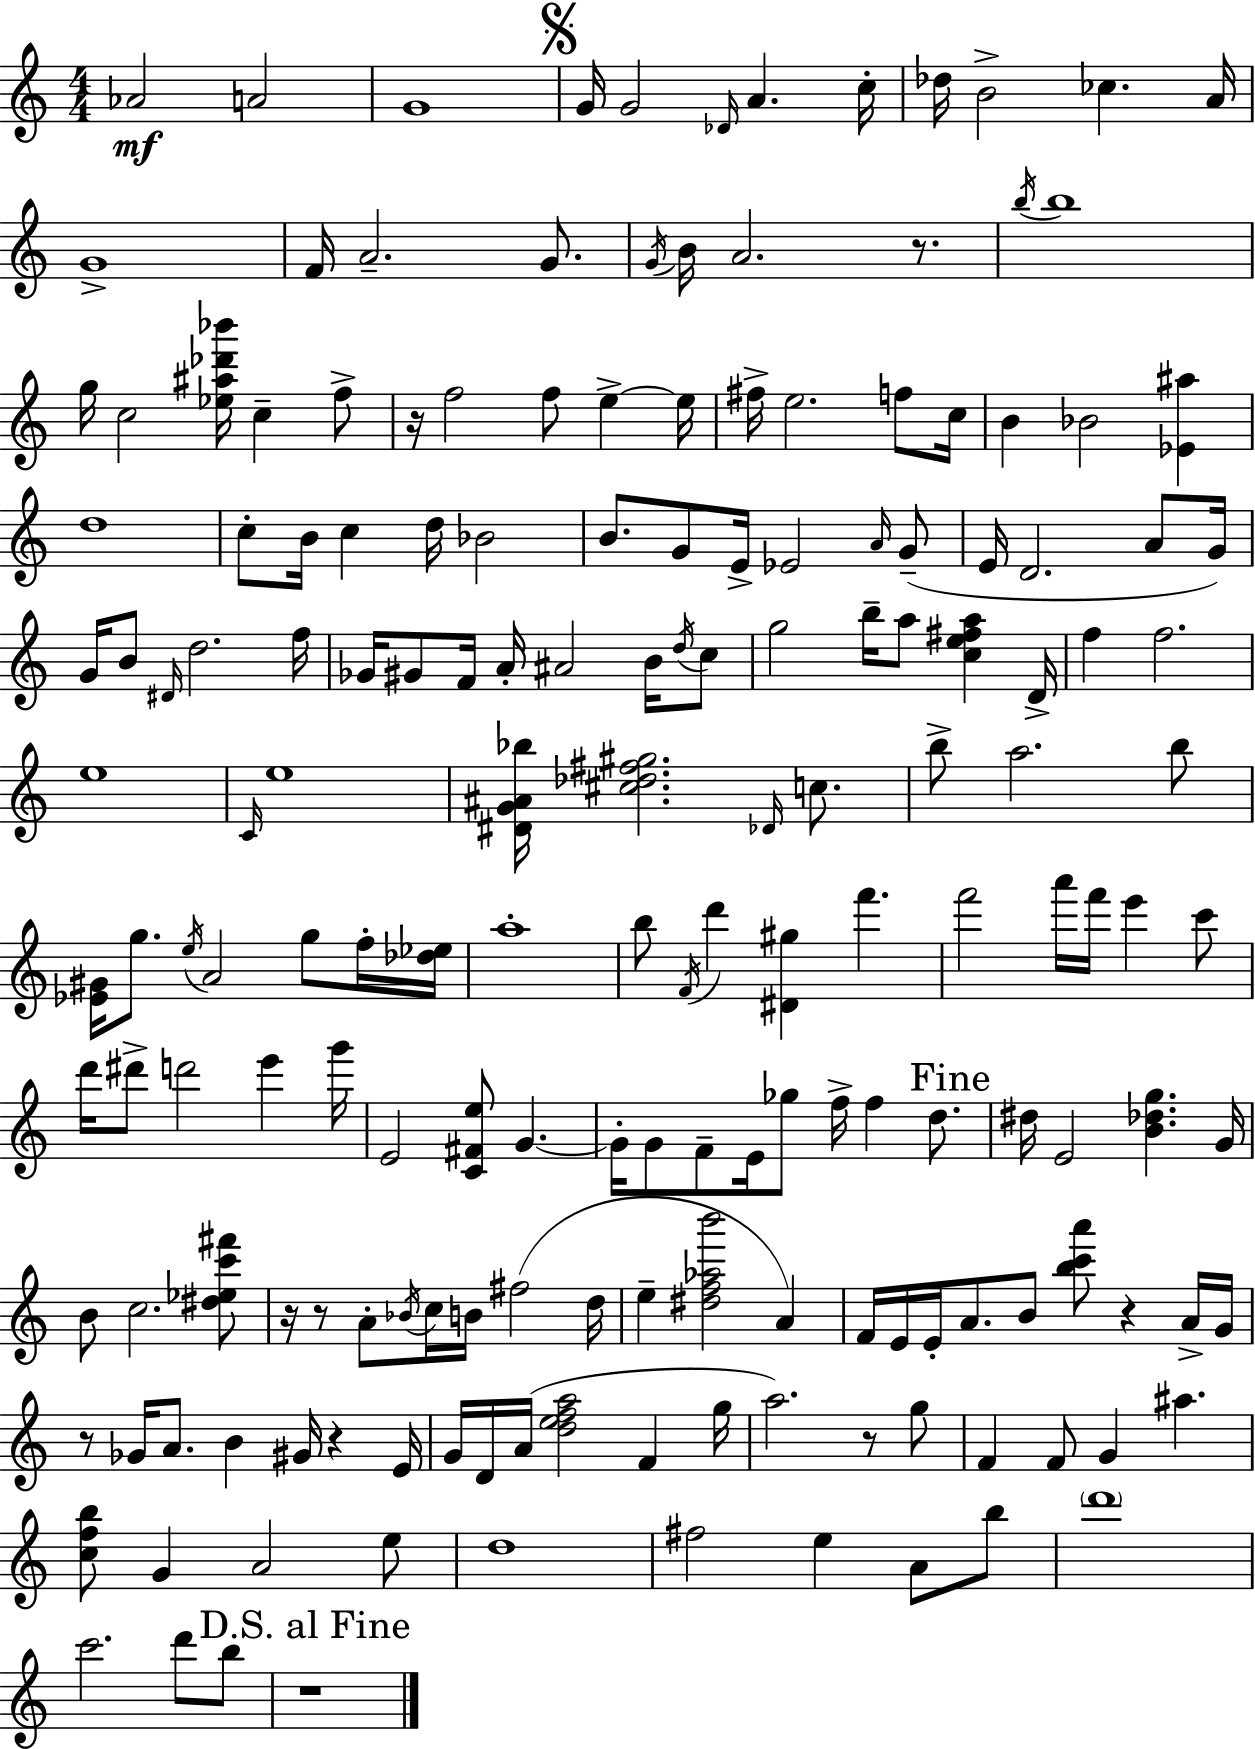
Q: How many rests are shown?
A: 9